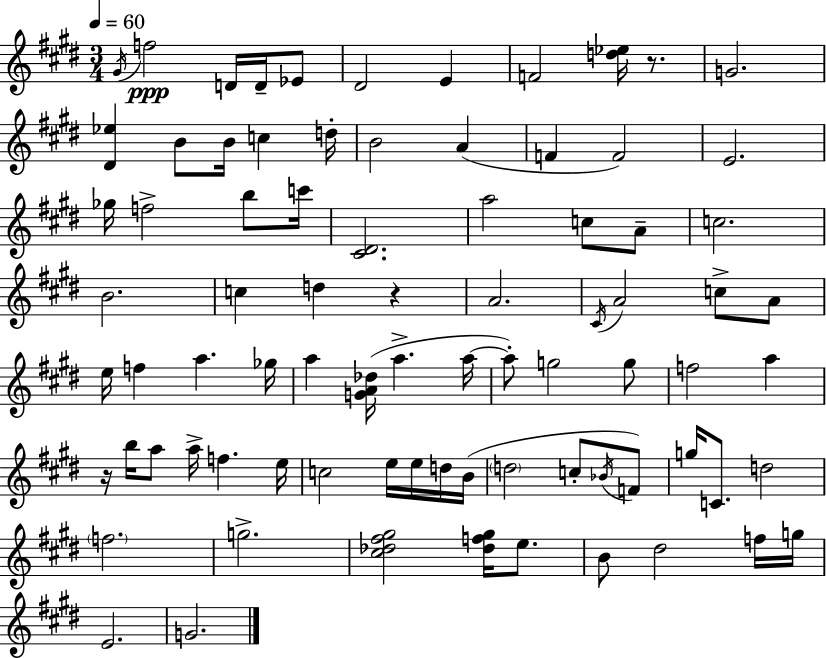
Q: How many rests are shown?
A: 3